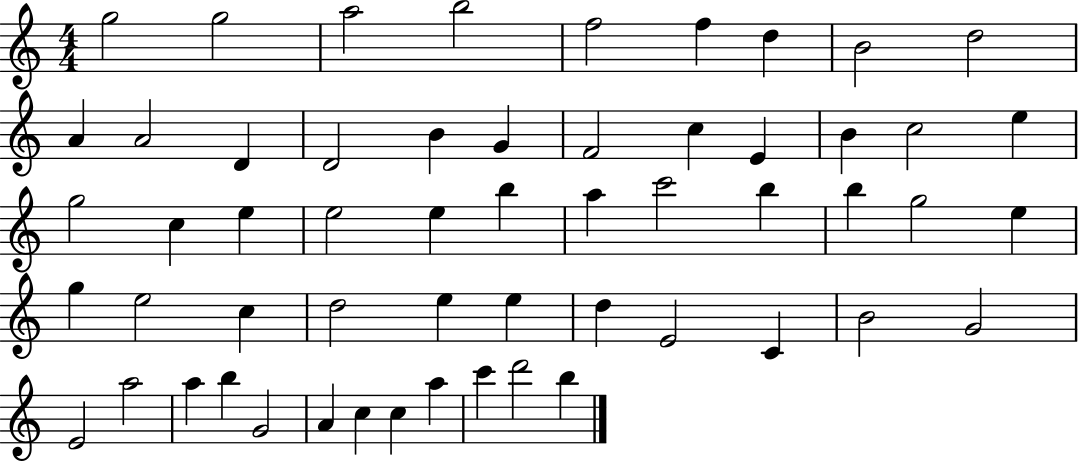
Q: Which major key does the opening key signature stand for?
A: C major